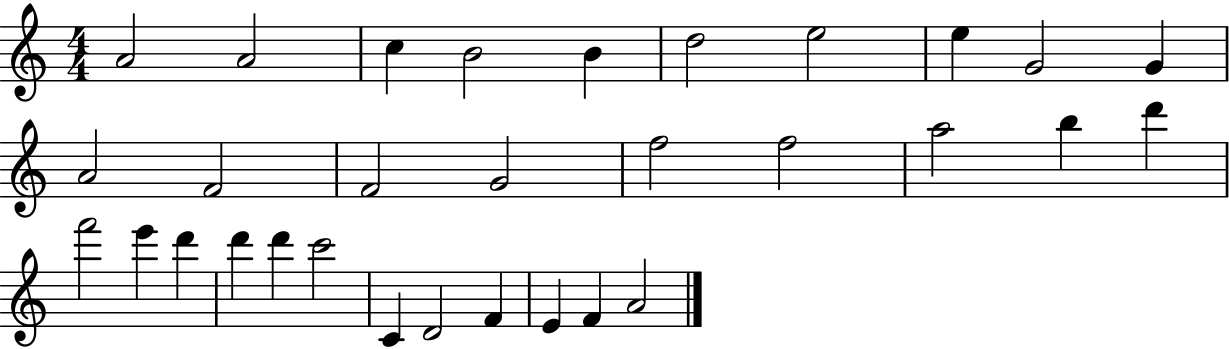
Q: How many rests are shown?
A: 0